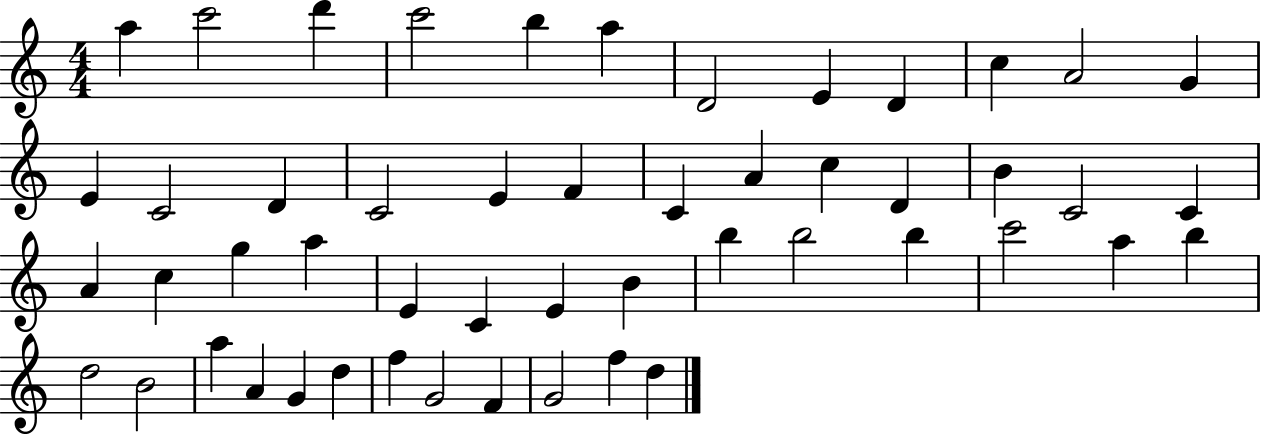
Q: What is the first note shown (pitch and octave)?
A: A5